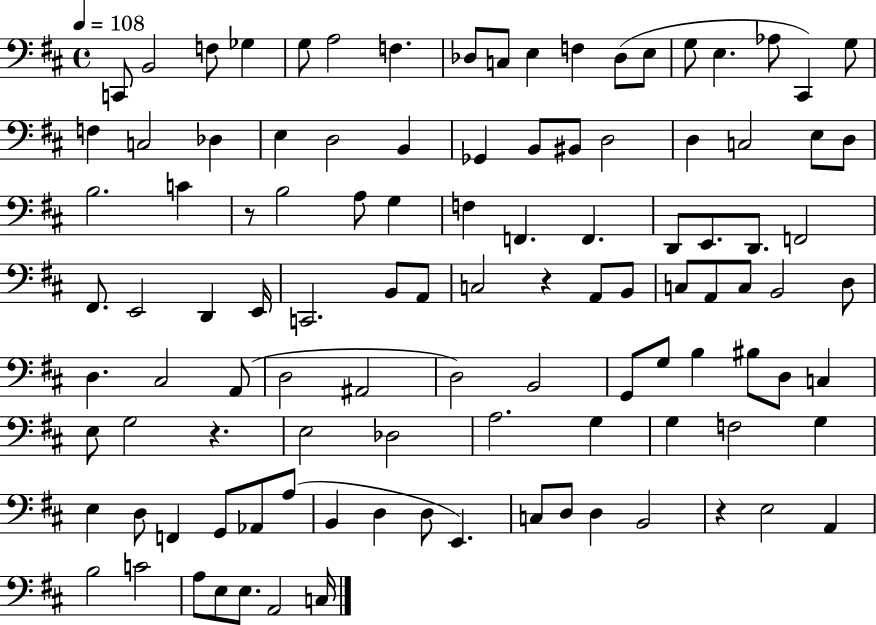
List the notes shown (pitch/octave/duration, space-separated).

C2/e B2/h F3/e Gb3/q G3/e A3/h F3/q. Db3/e C3/e E3/q F3/q Db3/e E3/e G3/e E3/q. Ab3/e C#2/q G3/e F3/q C3/h Db3/q E3/q D3/h B2/q Gb2/q B2/e B#2/e D3/h D3/q C3/h E3/e D3/e B3/h. C4/q R/e B3/h A3/e G3/q F3/q F2/q. F2/q. D2/e E2/e. D2/e. F2/h F#2/e. E2/h D2/q E2/s C2/h. B2/e A2/e C3/h R/q A2/e B2/e C3/e A2/e C3/e B2/h D3/e D3/q. C#3/h A2/e D3/h A#2/h D3/h B2/h G2/e G3/e B3/q B#3/e D3/e C3/q E3/e G3/h R/q. E3/h Db3/h A3/h. G3/q G3/q F3/h G3/q E3/q D3/e F2/q G2/e Ab2/e A3/e B2/q D3/q D3/e E2/q. C3/e D3/e D3/q B2/h R/q E3/h A2/q B3/h C4/h A3/e E3/e E3/e. A2/h C3/s